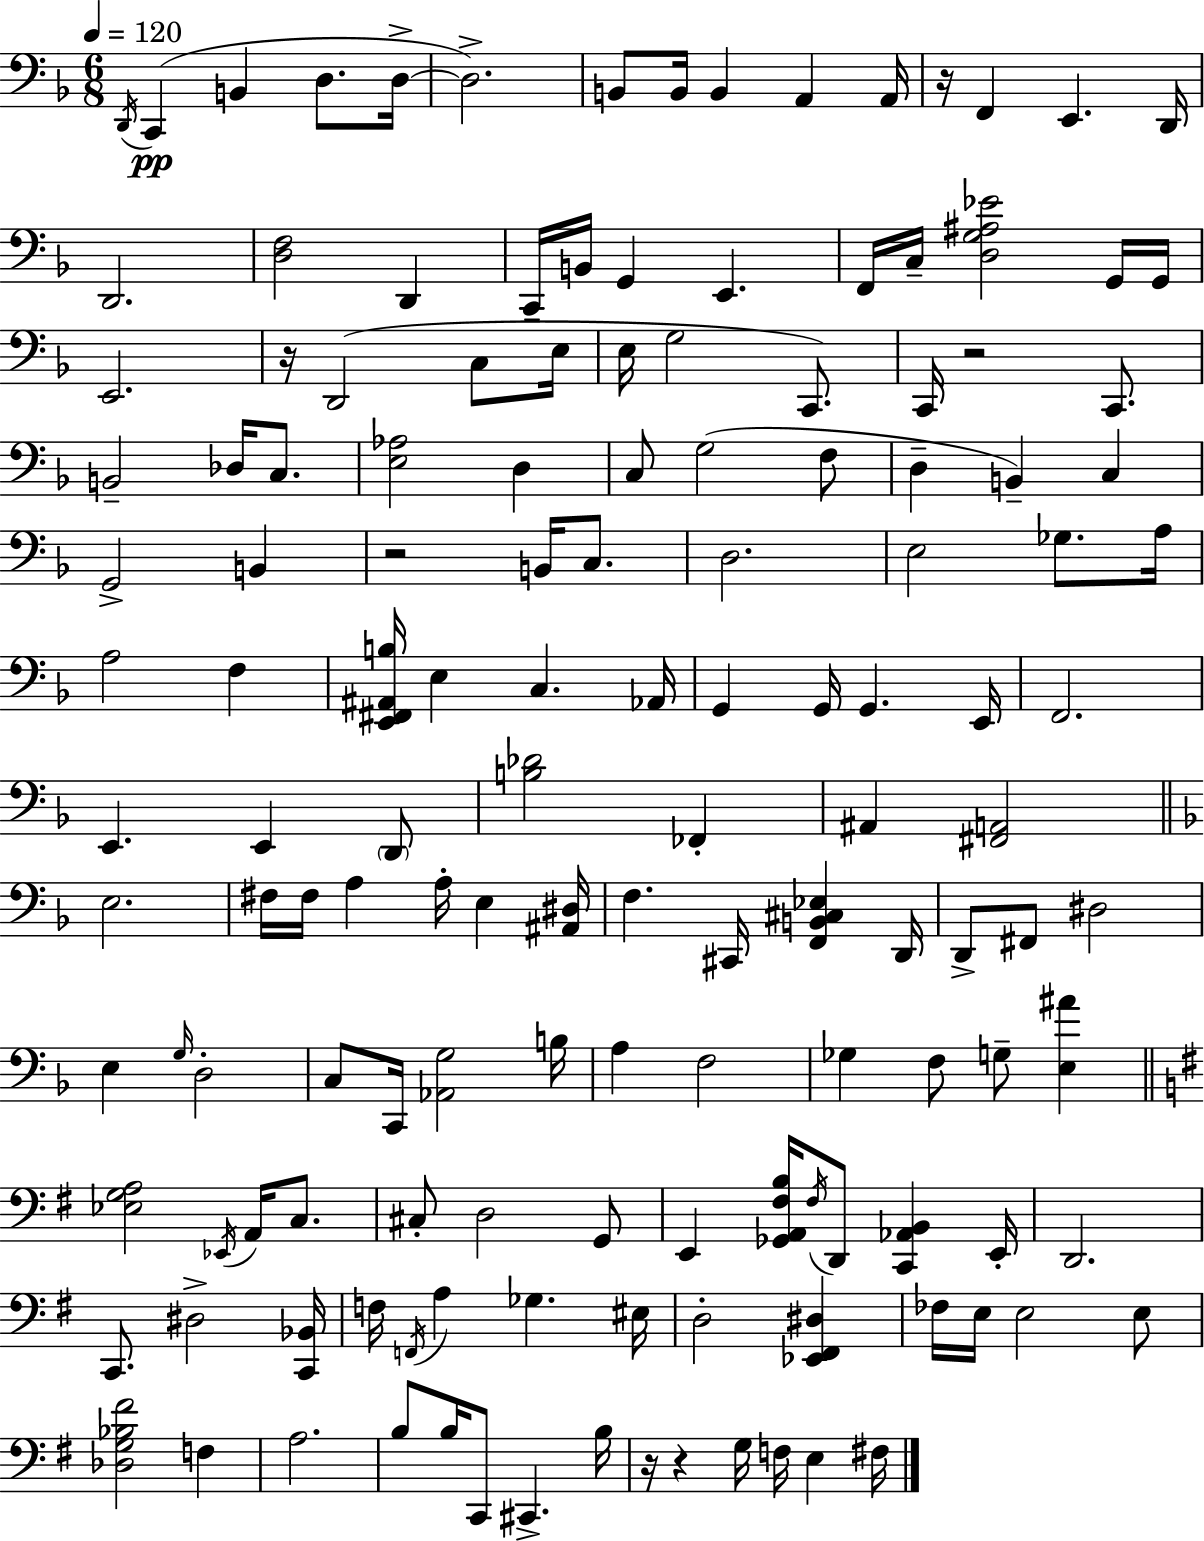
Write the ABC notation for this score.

X:1
T:
M:6/8
L:1/8
Q:1/4=120
K:F clef=bass
{/D,,/2} (!pp!C,,2 =B,,2 D,3/2 !accent!D,/2- | !accent!D,6) | =B,, =B,,/2 =B,,2 A,,2 A,,/2 | z/2 F,,2 E,,3 D,,/2 |
D,,6 | [D,F,]4 D,,2 | !tenuto!C,,/2 =B,,/2 G,,2 E,,3 | F,,/2 !tenuto!C,/2 [D,G,^A,_E]4 G,,/2 G,,/2 |
E,,6 | z/2 (D,,4 C, E,/2 | E,/2 G,4 C,,3/2) | C,,/2 z4 C,,3/2 |
!tenuto!=B,,4 _D,/2 C,3/2 | [E,_A,]4 D,2 | C, (G,4 F, | !tenuto!D,2 !tenuto!=B,,2) C,2 |
!accent!G,,4 =B,,2 | z4 =B,,/2 C,3/2 | D,6 | E,4 _G,3/2 A,/2 |
A,4 F,2 | [E,,^F,,^A,,=B,]/2 E,2 C,3 _A,,/2 | G,,2 G,,/2 G,,3 E,,/2 | F,,6 |
E,,3 E,,2 D,, | [=B,_D]4 ._F,,2 | ^A,,2 [^F,,=A,,]4 ||
K:F clef=bass
E,6 | ^F,/2 ^F,/2 A,2 .A,/2 E,2 [^A,,^D,]/2 | F,3 ^C,,/2 [F,,=B,,^C,_E,]2 D,,/2 | !accent!D,, ^F,, ^D,4 |
E,2 {G,/2} .D,4 | C, C,,/2 [_A,,G,]4 =B,/2 | A,2 F,4 | _G,2 F, !tenuto!=G, [E,^A]2 ||
K:G clef=bass
[_E,G,A,]4 {/_E,,/2} A,,/2 C,3/2 | .^C, D,4 G,, | E,,2 [_G,,A,,F,B,]/2 {/F,/2} D,, [C,,_A,,B,,]2 .E,,/2 | D,,6 |
C,,3/2 !accent!^D,4 [C,,_B,,]/2 | =F,/2 {/=F,,/2} A,2 _G,3 ^E,/2 | .D,4 [_E,,F,,^D,]2 | _F,/2 E,/2 E,4 E, |
[_D,G,_B,F]4 =F,2 | A,6 | B, B,/2 C,, !accent!^C,,3 B,/2 | z/2 z2 G,/2 =F,/2 E,2 ^F,/2 |]